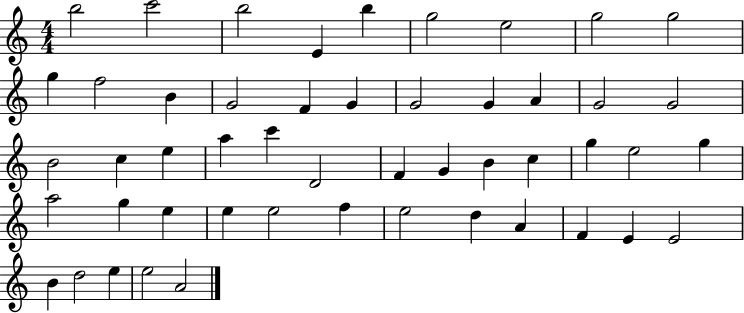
X:1
T:
M:4/4
L:1/8
K:C
b4 c'4 | b4 E2 b2 | g4 e4 | g4 g4 |
g2 f4 B2 | G4 F2 G2 | G4 G2 A2 | G4 G4 |
B4 c2 e2 | a2 c'2 D4 | F2 G2 B2 c2 | g2 e4 g2 |
a4 g2 e2 | e2 e4 f2 | e4 d2 A2 | F2 E2 E4 |
B2 d4 e2 | e4 A4 |]